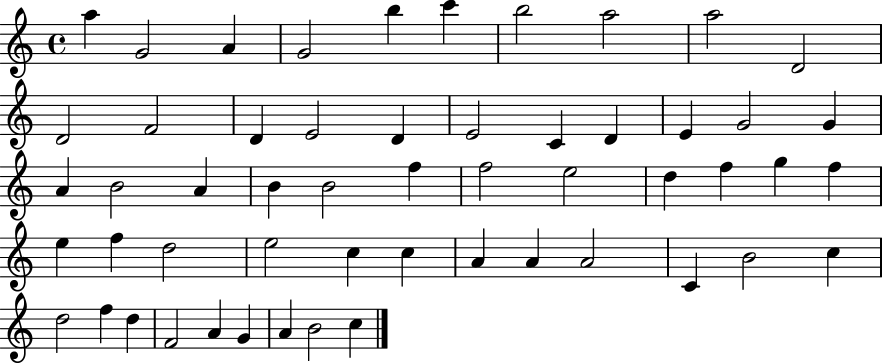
A5/q G4/h A4/q G4/h B5/q C6/q B5/h A5/h A5/h D4/h D4/h F4/h D4/q E4/h D4/q E4/h C4/q D4/q E4/q G4/h G4/q A4/q B4/h A4/q B4/q B4/h F5/q F5/h E5/h D5/q F5/q G5/q F5/q E5/q F5/q D5/h E5/h C5/q C5/q A4/q A4/q A4/h C4/q B4/h C5/q D5/h F5/q D5/q F4/h A4/q G4/q A4/q B4/h C5/q